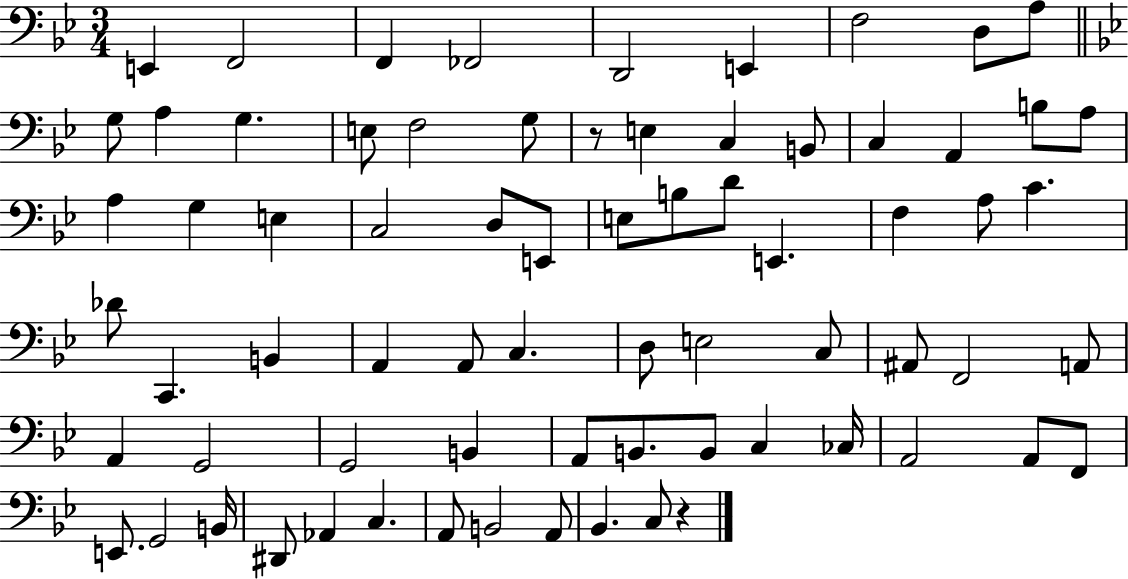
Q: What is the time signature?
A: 3/4